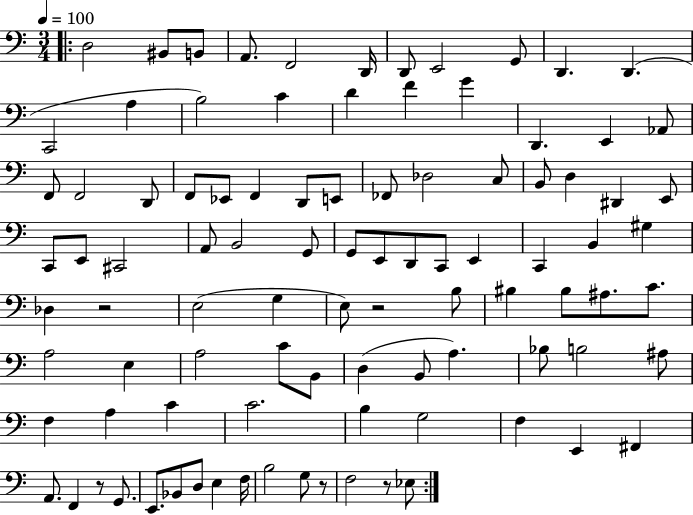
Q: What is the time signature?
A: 3/4